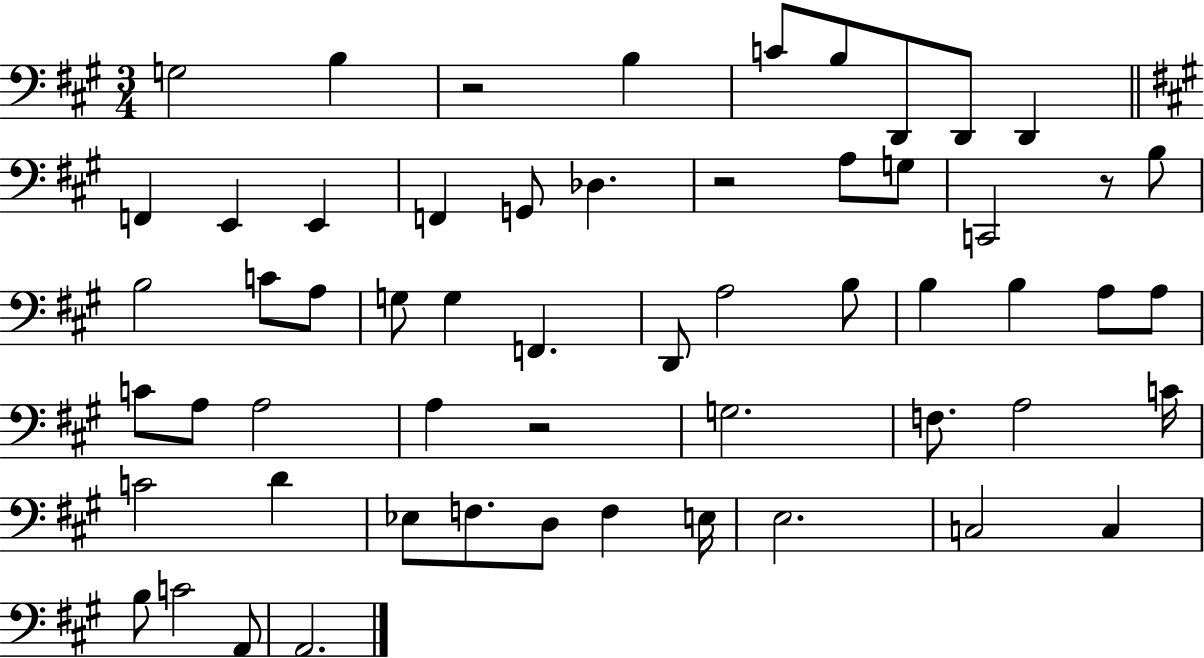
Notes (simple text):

G3/h B3/q R/h B3/q C4/e B3/e D2/e D2/e D2/q F2/q E2/q E2/q F2/q G2/e Db3/q. R/h A3/e G3/e C2/h R/e B3/e B3/h C4/e A3/e G3/e G3/q F2/q. D2/e A3/h B3/e B3/q B3/q A3/e A3/e C4/e A3/e A3/h A3/q R/h G3/h. F3/e. A3/h C4/s C4/h D4/q Eb3/e F3/e. D3/e F3/q E3/s E3/h. C3/h C3/q B3/e C4/h A2/e A2/h.